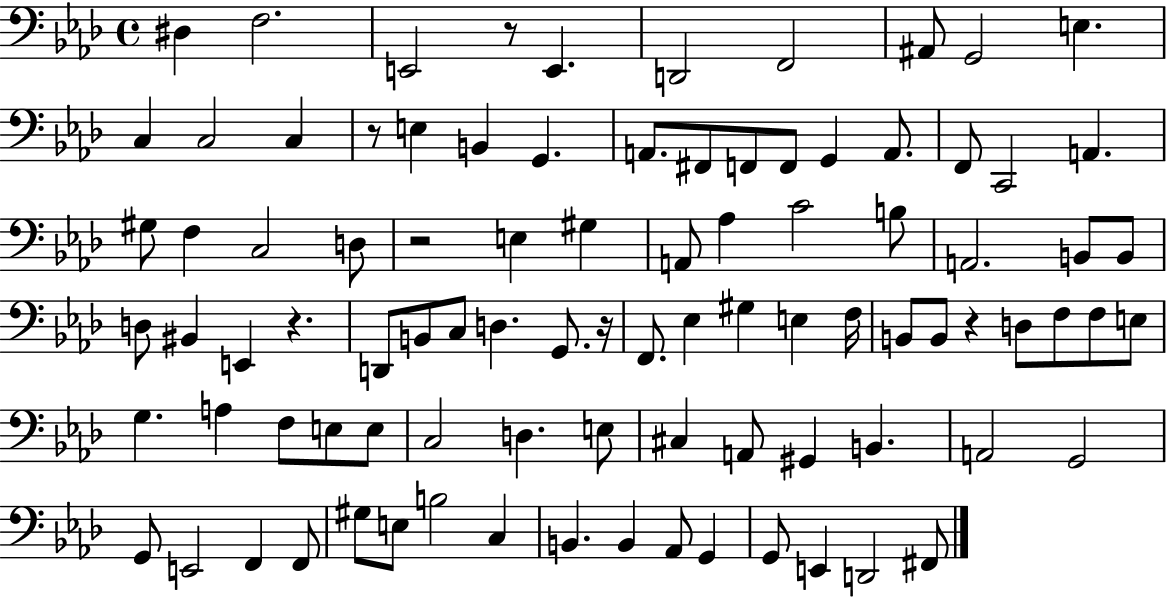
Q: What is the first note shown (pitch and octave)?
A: D#3